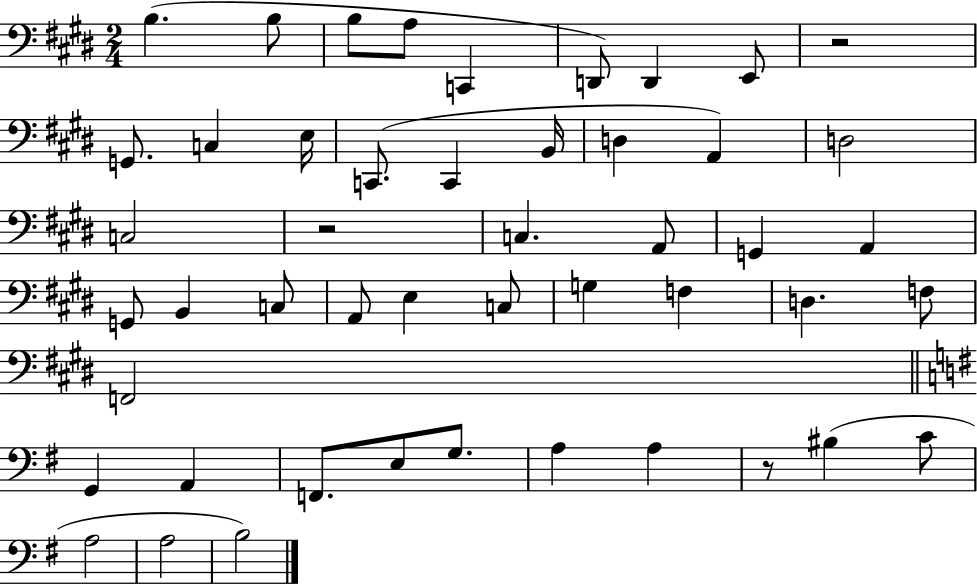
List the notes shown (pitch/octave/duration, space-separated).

B3/q. B3/e B3/e A3/e C2/q D2/e D2/q E2/e R/h G2/e. C3/q E3/s C2/e. C2/q B2/s D3/q A2/q D3/h C3/h R/h C3/q. A2/e G2/q A2/q G2/e B2/q C3/e A2/e E3/q C3/e G3/q F3/q D3/q. F3/e F2/h G2/q A2/q F2/e. E3/e G3/e. A3/q A3/q R/e B#3/q C4/e A3/h A3/h B3/h